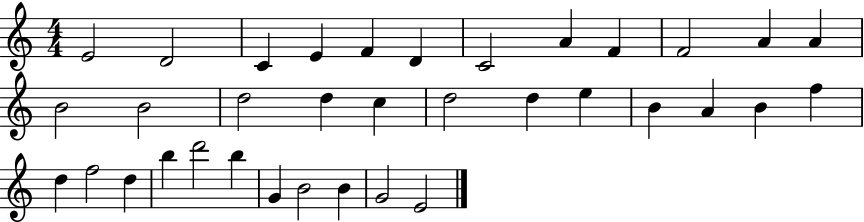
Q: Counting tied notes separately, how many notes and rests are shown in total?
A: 35